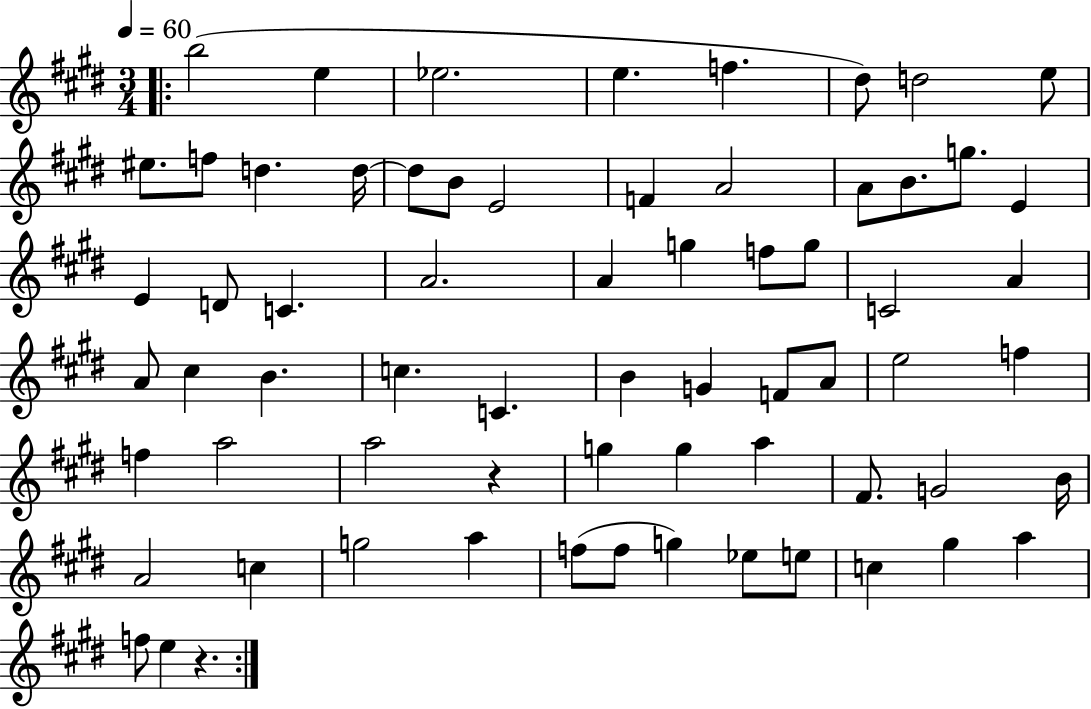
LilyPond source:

{
  \clef treble
  \numericTimeSignature
  \time 3/4
  \key e \major
  \tempo 4 = 60
  \repeat volta 2 { \bar ".|:" b''2( e''4 | ees''2. | e''4. f''4. | dis''8) d''2 e''8 | \break eis''8. f''8 d''4. d''16~ | d''8 b'8 e'2 | f'4 a'2 | a'8 b'8. g''8. e'4 | \break e'4 d'8 c'4. | a'2. | a'4 g''4 f''8 g''8 | c'2 a'4 | \break a'8 cis''4 b'4. | c''4. c'4. | b'4 g'4 f'8 a'8 | e''2 f''4 | \break f''4 a''2 | a''2 r4 | g''4 g''4 a''4 | fis'8. g'2 b'16 | \break a'2 c''4 | g''2 a''4 | f''8( f''8 g''4) ees''8 e''8 | c''4 gis''4 a''4 | \break f''8 e''4 r4. | }
}